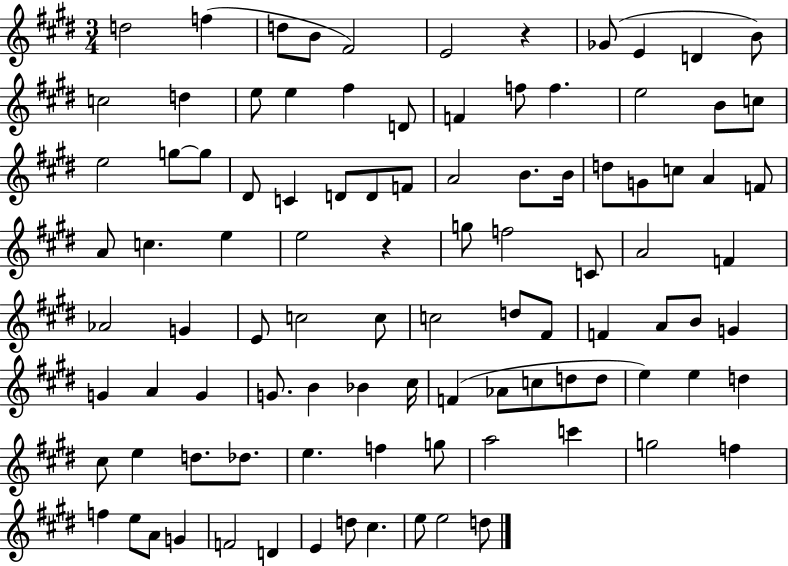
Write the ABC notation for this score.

X:1
T:
M:3/4
L:1/8
K:E
=d4 (=f2 | =d B F4) | E4 z2 | (_G E2 =D2 B) |
=c4 =d2 | e e2 f2 =D | =F2 =f =f3 | e4 B =c |
e4 =g- =g | D =C2 =D =D =F | A4 B3/2 B/2 | =d =G =c A2 =F |
A =c3 e2 | e4 z2 | =g =f4 =C | A4 =F2 |
_A4 =G2 | E =c4 =c | =c4 =d F | =F2 A B =G2 |
=G2 A2 =G2 | =G3/2 B2 _B2 c/2 | (=F2 _A =c =d =d | e2) e2 =d2 |
c e2 =d3/2 _d3/2 | e3 =f2 =g | a4 =c'2 | =g4 =f2 |
=f2 e A =G2 | =F4 =D2 | E2 =d c3 | e e4 =d |]